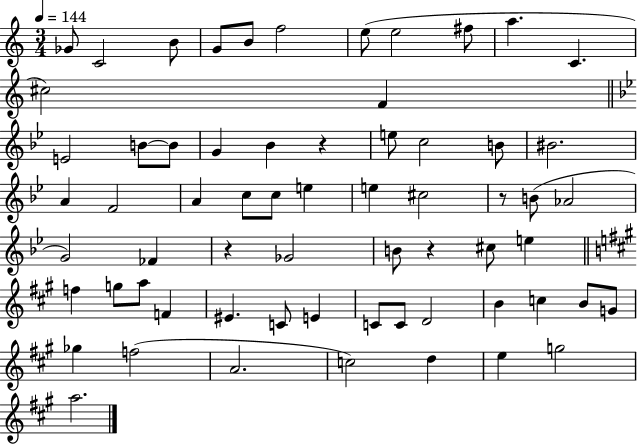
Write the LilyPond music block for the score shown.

{
  \clef treble
  \numericTimeSignature
  \time 3/4
  \key c \major
  \tempo 4 = 144
  ges'8 c'2 b'8 | g'8 b'8 f''2 | e''8( e''2 fis''8 | a''4. c'4. | \break cis''2) f'4 | \bar "||" \break \key bes \major e'2 b'8~ b'8 | g'4 bes'4 r4 | e''8 c''2 b'8 | bis'2. | \break a'4 f'2 | a'4 c''8 c''8 e''4 | e''4 cis''2 | r8 b'8( aes'2 | \break g'2) fes'4 | r4 ges'2 | b'8 r4 cis''8 e''4 | \bar "||" \break \key a \major f''4 g''8 a''8 f'4 | eis'4. c'8 e'4 | c'8 c'8 d'2 | b'4 c''4 b'8 g'8 | \break ges''4 f''2( | a'2. | c''2) d''4 | e''4 g''2 | \break a''2. | \bar "|."
}